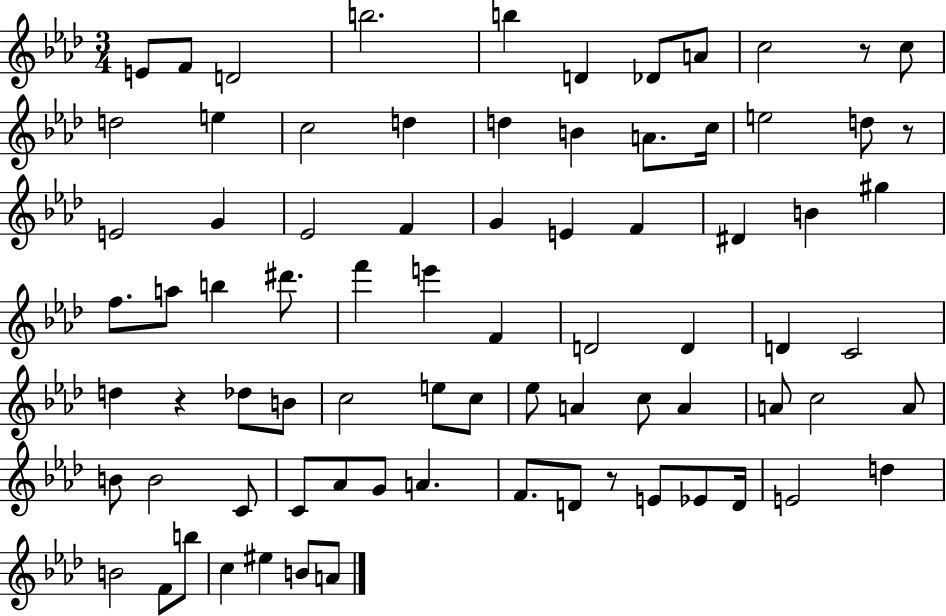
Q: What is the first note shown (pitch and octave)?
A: E4